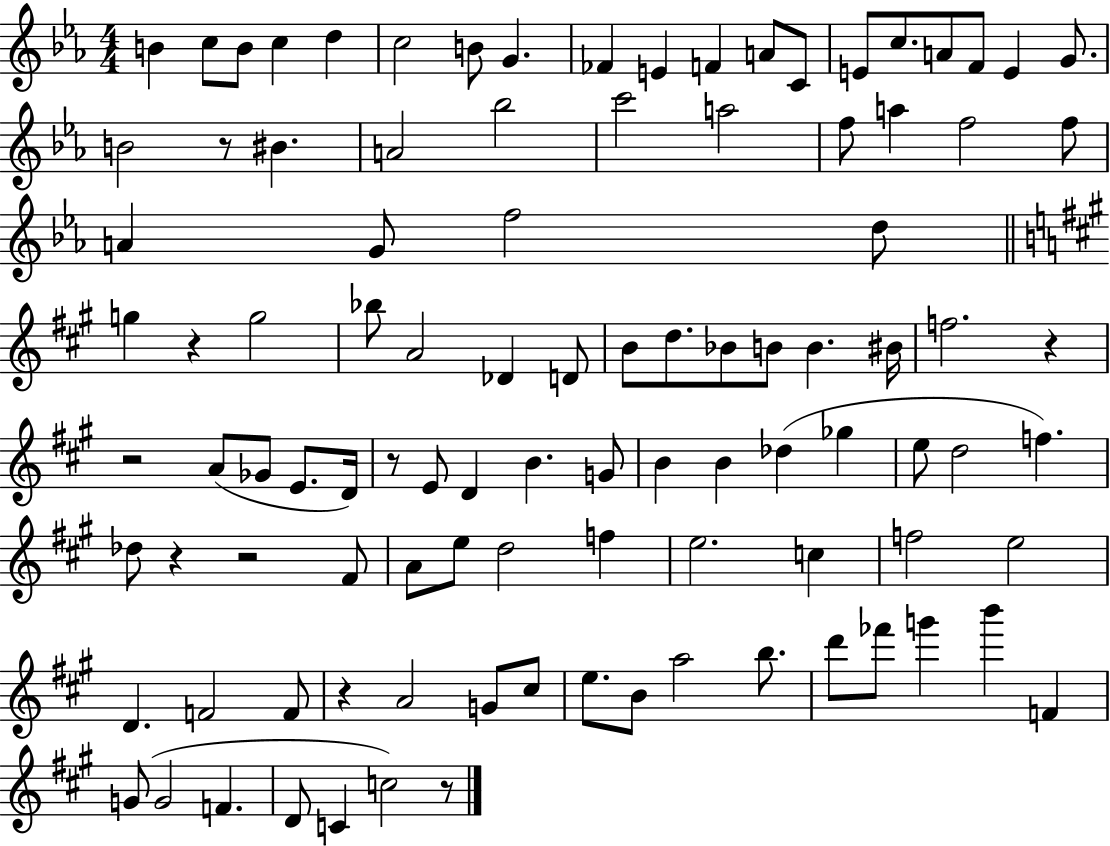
B4/q C5/e B4/e C5/q D5/q C5/h B4/e G4/q. Fb4/q E4/q F4/q A4/e C4/e E4/e C5/e. A4/e F4/e E4/q G4/e. B4/h R/e B#4/q. A4/h Bb5/h C6/h A5/h F5/e A5/q F5/h F5/e A4/q G4/e F5/h D5/e G5/q R/q G5/h Bb5/e A4/h Db4/q D4/e B4/e D5/e. Bb4/e B4/e B4/q. B#4/s F5/h. R/q R/h A4/e Gb4/e E4/e. D4/s R/e E4/e D4/q B4/q. G4/e B4/q B4/q Db5/q Gb5/q E5/e D5/h F5/q. Db5/e R/q R/h F#4/e A4/e E5/e D5/h F5/q E5/h. C5/q F5/h E5/h D4/q. F4/h F4/e R/q A4/h G4/e C#5/e E5/e. B4/e A5/h B5/e. D6/e Fb6/e G6/q B6/q F4/q G4/e G4/h F4/q. D4/e C4/q C5/h R/e